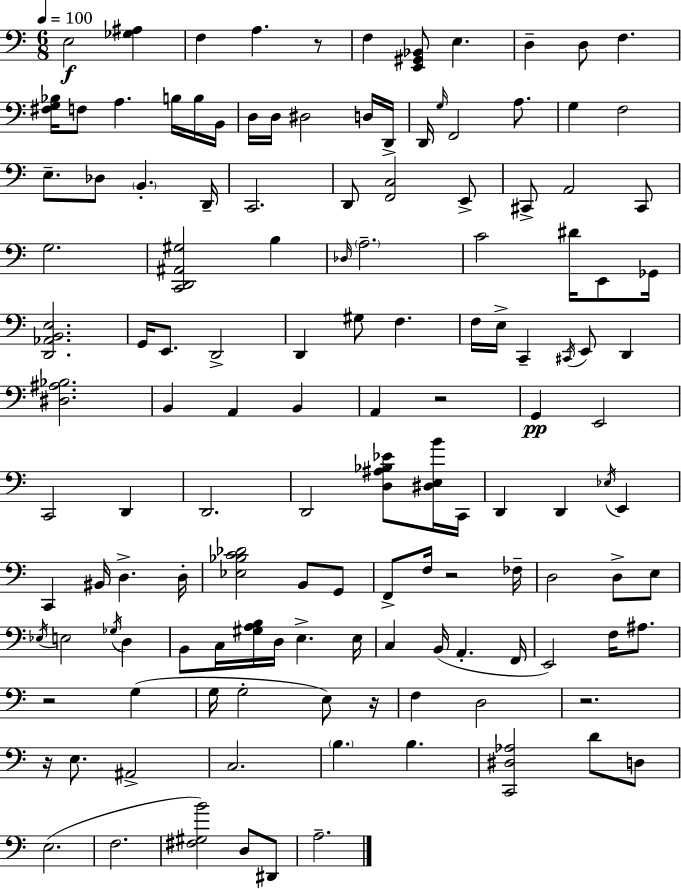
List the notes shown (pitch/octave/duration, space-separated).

E3/h [Gb3,A#3]/q F3/q A3/q. R/e F3/q [E2,G#2,Bb2]/e E3/q. D3/q D3/e F3/q. [F#3,G3,Bb3]/s F3/e A3/q. B3/s B3/s B2/s D3/s D3/s D#3/h D3/s D2/s D2/s {G3/s} F2/h A3/e. G3/q F3/h E3/e. Db3/e B2/q. D2/s C2/h. D2/e [F2,C3]/h E2/e C#2/e A2/h C#2/e G3/h. [C2,D2,A#2,G#3]/h B3/q {Db3/s} A3/h. C4/h D#4/s E2/e Gb2/s [D2,Ab2,B2,E3]/h. G2/s E2/e. D2/h D2/q G#3/e F3/q. F3/s E3/s C2/q {C#2/s} E2/e D2/q [D#3,A#3,Bb3]/h. B2/q A2/q B2/q A2/q R/h G2/q E2/h C2/h D2/q D2/h. D2/h [D3,A#3,Bb3,Eb4]/e [D#3,E3,B4]/s C2/s D2/q D2/q {Eb3/s} E2/q C2/q B#2/s D3/q. D3/s [Eb3,Bb3,C4,Db4]/h B2/e G2/e F2/e F3/s R/h Fb3/s D3/h D3/e E3/e {Eb3/s} E3/h {Gb3/s} D3/q B2/e C3/s [G#3,A3,B3]/s D3/s E3/q. E3/s C3/q B2/s A2/q. F2/s E2/h F3/s A#3/e. R/h G3/q G3/s G3/h E3/e R/s F3/q D3/h R/h. R/s E3/e. A#2/h C3/h. B3/q. B3/q. [C2,D#3,Ab3]/h D4/e D3/e E3/h. F3/h. [F#3,G#3,B4]/h D3/e D#2/e A3/h.